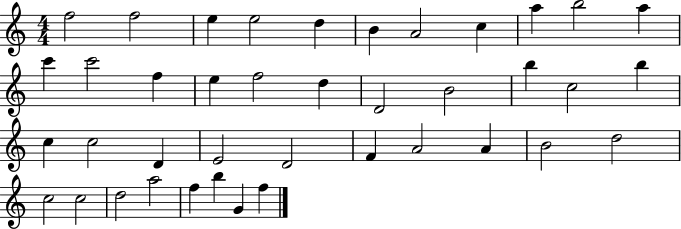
{
  \clef treble
  \numericTimeSignature
  \time 4/4
  \key c \major
  f''2 f''2 | e''4 e''2 d''4 | b'4 a'2 c''4 | a''4 b''2 a''4 | \break c'''4 c'''2 f''4 | e''4 f''2 d''4 | d'2 b'2 | b''4 c''2 b''4 | \break c''4 c''2 d'4 | e'2 d'2 | f'4 a'2 a'4 | b'2 d''2 | \break c''2 c''2 | d''2 a''2 | f''4 b''4 g'4 f''4 | \bar "|."
}